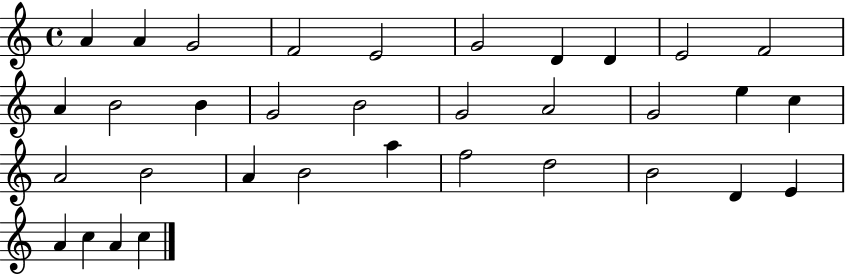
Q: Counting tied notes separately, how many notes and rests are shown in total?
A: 34